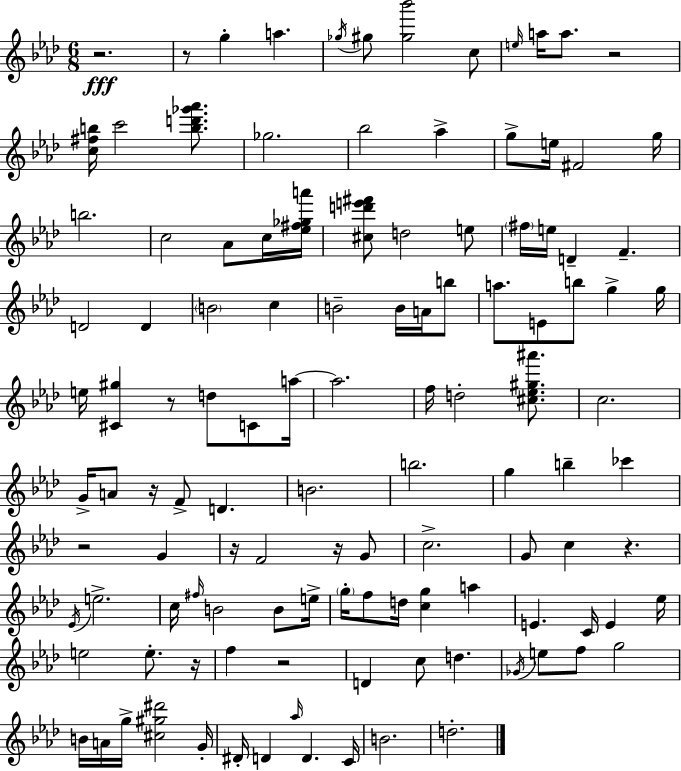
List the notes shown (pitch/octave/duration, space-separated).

R/h. R/e G5/q A5/q. {Gb5/s} G#5/e [G#5,Bb6]/h C5/e {E5/s} A5/s A5/e. R/h [C5,F#5,B5]/s C6/h [B5,D6,Gb6,Ab6]/e. Gb5/h. Bb5/h Ab5/q G5/e E5/s F#4/h G5/s B5/h. C5/h Ab4/e C5/s [Eb5,F#5,Gb5,A6]/s [C#5,D6,E6,F#6]/e D5/h E5/e F#5/s E5/s D4/q F4/q. D4/h D4/q B4/h C5/q B4/h B4/s A4/s B5/e A5/e. E4/e B5/e G5/q G5/s E5/s [C#4,G#5]/q R/e D5/e C4/e A5/s A5/h. F5/s D5/h [C#5,Eb5,G#5,A#6]/e. C5/h. G4/s A4/e R/s F4/e D4/q. B4/h. B5/h. G5/q B5/q Cb6/q R/h G4/q R/s F4/h R/s G4/e C5/h. G4/e C5/q R/q. {Eb4/s} E5/h. C5/s {F#5/s} B4/h B4/e E5/s G5/s F5/e D5/s [C5,G5]/q A5/q E4/q. C4/s E4/q Eb5/s E5/h E5/e. R/s F5/q R/h D4/q C5/e D5/q. {Gb4/s} E5/e F5/e G5/h B4/s A4/s G5/s [C#5,G#5,D#6]/h G4/s D#4/s D4/q {Ab5/s} D4/q. C4/s B4/h. D5/h.